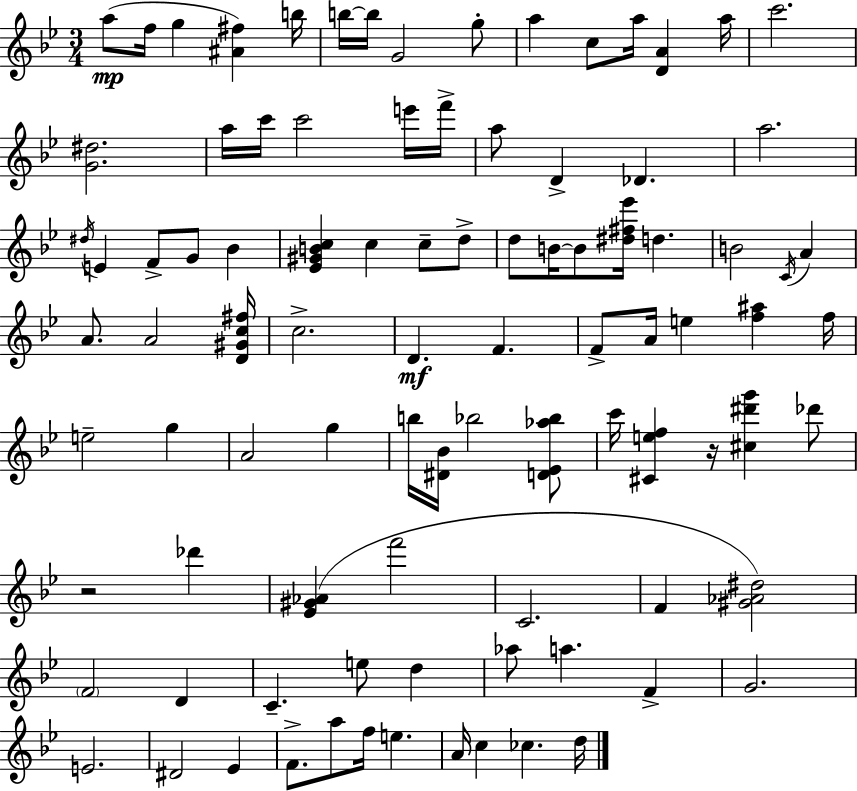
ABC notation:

X:1
T:
M:3/4
L:1/8
K:Gm
(!mp!a f/2 g2 [^A^f]2) =b/2 | =b/2- =b/2 G4 .g | a2 c a/2 [DA]2 a/2 | c'6 |
[G^d]6 | a/2 c'/2 c'4 =e'/2 !accent!f'/2 | a !accent!D2 _D3 | a6 |
{/^d/2} =E2 !accent!F G B2 | [E^G=Bc]2 c2 !tenuto!c !accent!d | d =B/2- =B [^d^fe']/2 =d3 | =B4 {/C/2} A2 |
A3/2 A4 [D^Gc^f]/2 | !accent!c6 | !mf!D3 F3 | !accent!F A/2 =e2 [f^a]2 f/2 |
!tenuto!=e4 g2 | A4 g2 | =b/2 [^D_B]/2 _b4 [=DE_a_b] | c'/2 [^C=ef]2 z/2 [^c^d'g']2 _d' |
z4 _d'2 | ([E^G_A]2 f'4 | C6 | F2 [^G_A^d]4) |
F4 D2 | !tenuto!C3 =e d2 | _a =a3 !accent!F2 | G6 |
=E6 | ^D4 E2 | !accent!F3/2 a f/2 =e3 | A/2 c2 _c3 d/2 |]